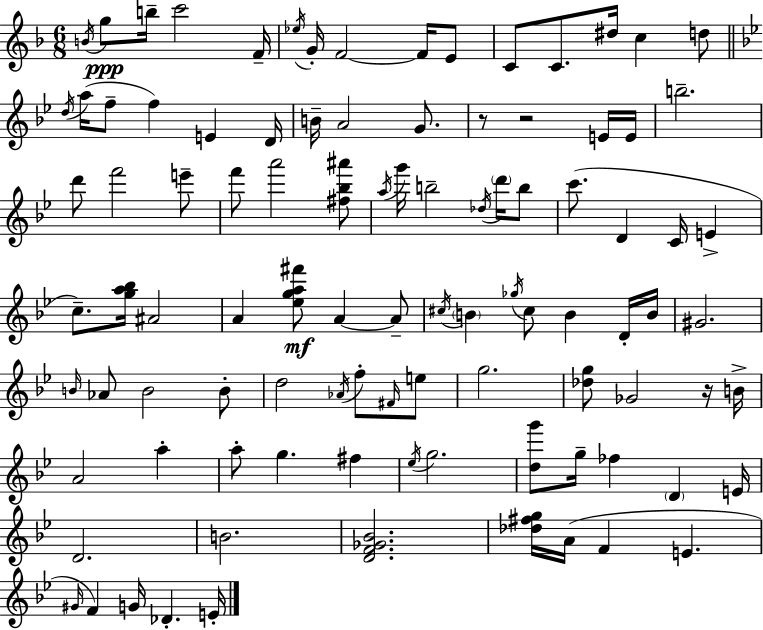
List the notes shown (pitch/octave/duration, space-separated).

{B4/s} G5/e B5/s C6/h F4/s {Eb5/s} G4/s F4/h F4/s E4/e C4/e C4/e. D#5/s C5/q D5/e {D5/s} A5/s F5/e F5/q E4/q D4/s B4/s A4/h G4/e. R/e R/h E4/s E4/s B5/h. D6/e F6/h E6/e F6/e A6/h [F#5,Bb5,A#6]/e {A5/s} G6/s B5/h {Db5/s} D6/s B5/e C6/e. D4/q C4/s E4/q C5/e. [G5,A5,Bb5]/s A#4/h A4/q [Eb5,G5,A5,F#6]/e A4/q A4/e {C#5/s} B4/q {Gb5/s} C#5/e B4/q D4/s B4/s G#4/h. {B4/s} Ab4/e B4/h B4/e D5/h {Ab4/s} F5/e {F#4/s} E5/e G5/h. [Db5,G5]/e Gb4/h R/s B4/s A4/h A5/q A5/e G5/q. F#5/q {Eb5/s} G5/h. [D5,G6]/e G5/s Fb5/q D4/q E4/s D4/h. B4/h. [D4,F4,Gb4,Bb4]/h. [Db5,F#5,G5]/s A4/s F4/q E4/q. {G#4/s} F4/q G4/s Db4/q. E4/s